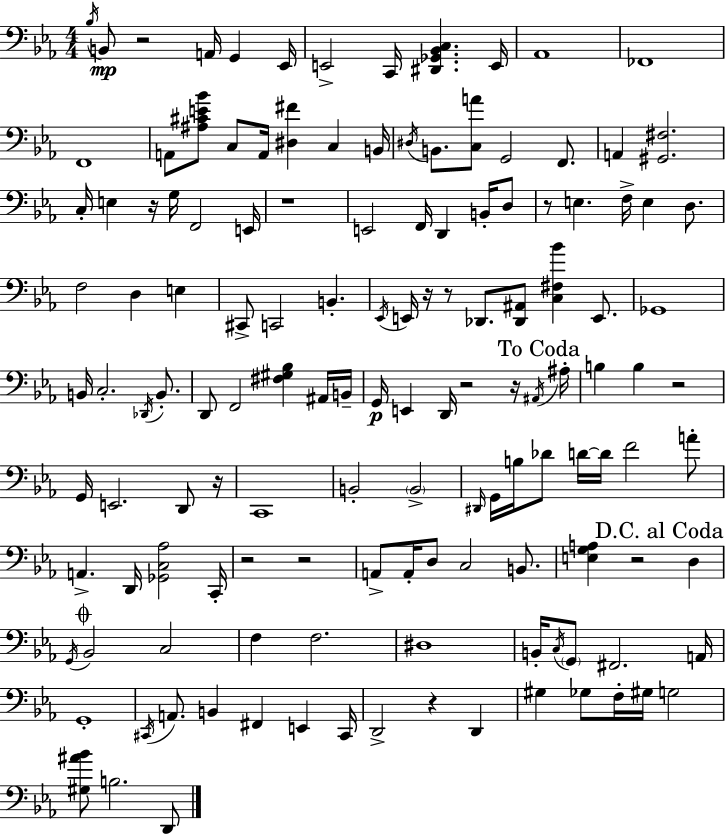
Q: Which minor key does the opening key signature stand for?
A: C minor